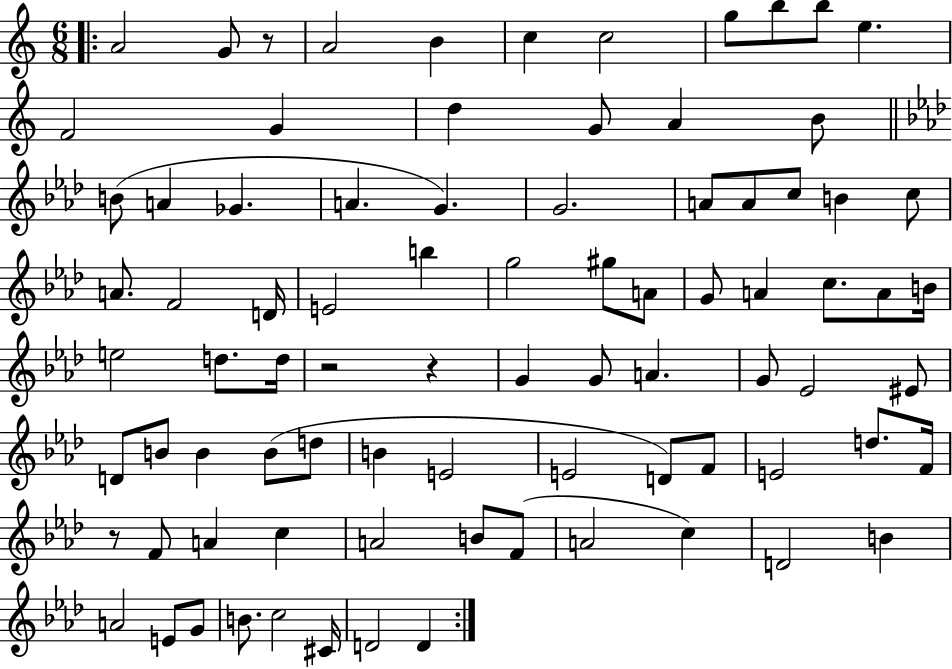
{
  \clef treble
  \numericTimeSignature
  \time 6/8
  \key c \major
  \repeat volta 2 { \bar ".|:" a'2 g'8 r8 | a'2 b'4 | c''4 c''2 | g''8 b''8 b''8 e''4. | \break f'2 g'4 | d''4 g'8 a'4 b'8 | \bar "||" \break \key aes \major b'8( a'4 ges'4. | a'4. g'4.) | g'2. | a'8 a'8 c''8 b'4 c''8 | \break a'8. f'2 d'16 | e'2 b''4 | g''2 gis''8 a'8 | g'8 a'4 c''8. a'8 b'16 | \break e''2 d''8. d''16 | r2 r4 | g'4 g'8 a'4. | g'8 ees'2 eis'8 | \break d'8 b'8 b'4 b'8( d''8 | b'4 e'2 | e'2 d'8) f'8 | e'2 d''8. f'16 | \break r8 f'8 a'4 c''4 | a'2 b'8 f'8( | a'2 c''4) | d'2 b'4 | \break a'2 e'8 g'8 | b'8. c''2 cis'16 | d'2 d'4 | }
}